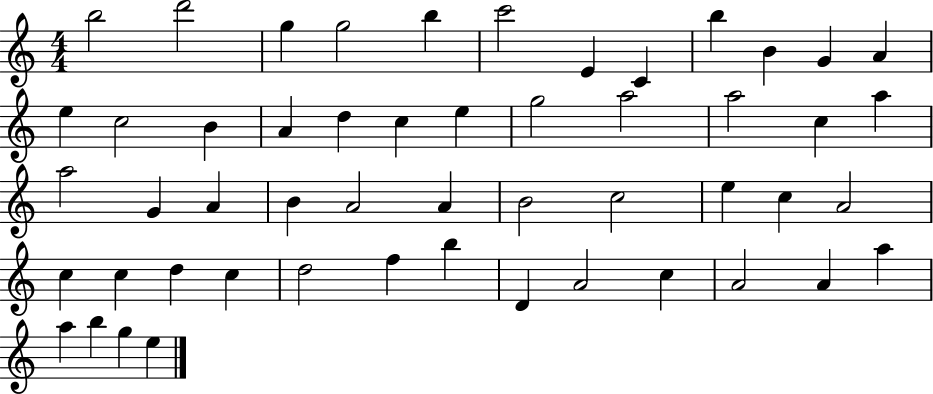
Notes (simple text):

B5/h D6/h G5/q G5/h B5/q C6/h E4/q C4/q B5/q B4/q G4/q A4/q E5/q C5/h B4/q A4/q D5/q C5/q E5/q G5/h A5/h A5/h C5/q A5/q A5/h G4/q A4/q B4/q A4/h A4/q B4/h C5/h E5/q C5/q A4/h C5/q C5/q D5/q C5/q D5/h F5/q B5/q D4/q A4/h C5/q A4/h A4/q A5/q A5/q B5/q G5/q E5/q